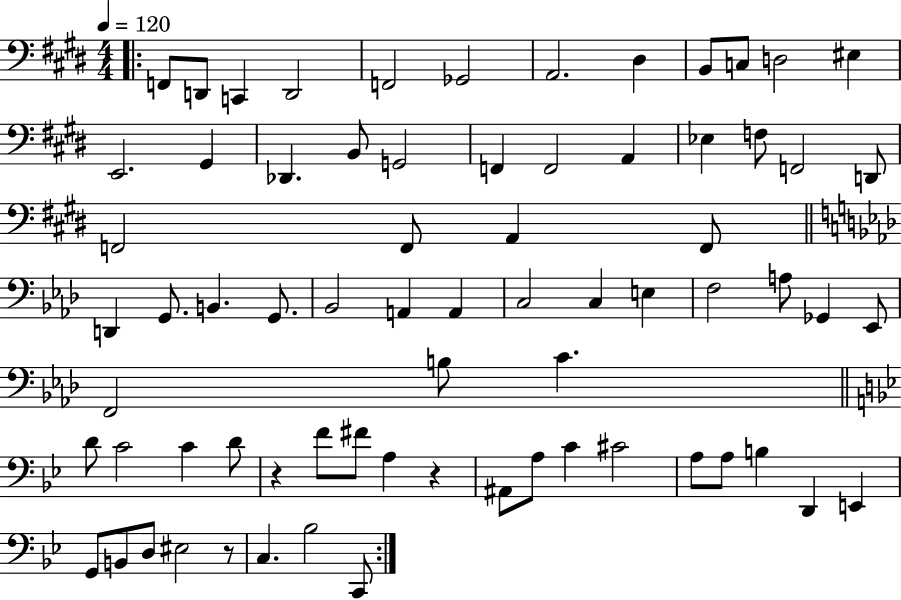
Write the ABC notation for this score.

X:1
T:
M:4/4
L:1/8
Q:1/4=120
K:E clef=bass
|: =F,, =D,, =C,,2 =D,,4 | =F,,4 _G,,4 | A,,6 D,2 | B,, =C, =D,4 ^E,2 |
E,,6 G,,2 | _D,,3 B,, =G,,4 | =F,,2 =F,,4 A,,2 | _E,2 =F, =F,,4 =D,, |
=F,,4 =F,, A,,2 =F,, ||
K:Ab clef=bass
=D,,2 G,,3/2 =B,,3 G,,3/2 | B,,4 =A,,2 =A,,2 | C,4 C,2 =E,2 | F,4 =A, _G,,2 E,, |
F,,4 =B, C3 ||
K:Bb clef=bass
D C4 C2 D | z2 F ^F A,2 z2 | ^A,, =A, C2 ^C4 | A, A, =B,2 D,,2 =E,,2 |
G,, =B,, D, ^E,4 z | C,3 B,4 C,, :|